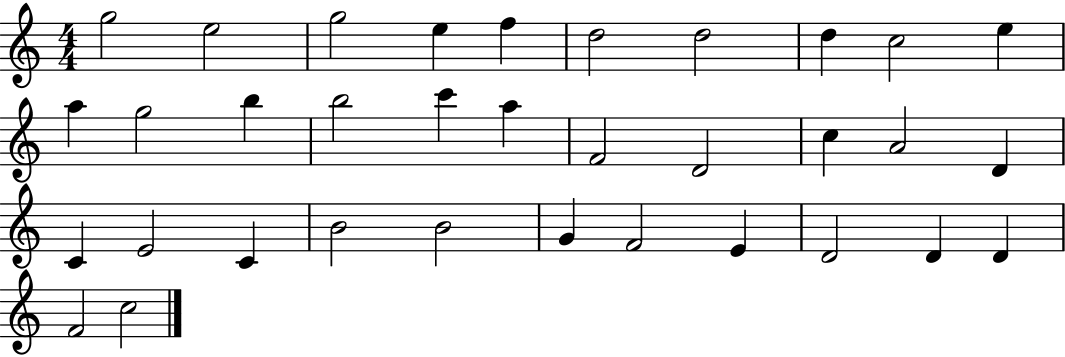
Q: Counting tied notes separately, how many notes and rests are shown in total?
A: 34